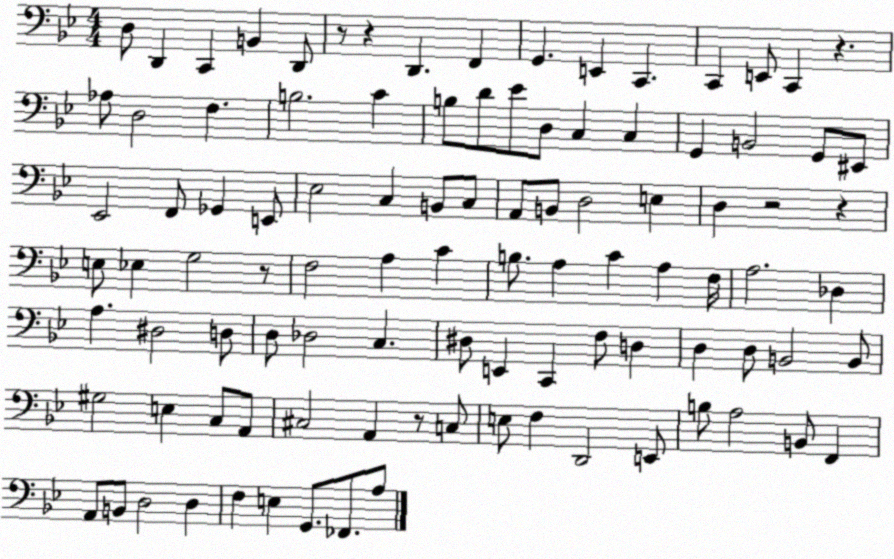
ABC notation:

X:1
T:
M:4/4
L:1/8
K:Bb clef=bass
D, D,,2 C,,2 =B,,2 D,, | z z2 D,,3 F,,2 | G,,3 =E,,2 C,,3 | C,,2 =E,, C,,2 z3 |
_A, D,4 F,3 | =B,6 C2 | =B, D E D, C,2 C,2 | G,,2 =B,,4 G,, ^E,, |
E,,4 F,, _G,,2 =E,, | E,4 C,2 =B,, C, | A,, =B,, D,4 =E,2 | D,2 z4 z2 |
=E, _E,2 G,4 z | F,4 A,2 C2 | =B,3/2 A,2 C2 A,2 F,/2 | A,6 _D,2 |
A,3 ^D,4 =D, | D, _D,4 C,3 | ^D, =E,,2 C,,2 F, =D,2 | D,2 D, =B,,4 =B,, |
^G,4 =E,2 C, A,, | ^C,4 A,,2 z =C, | =E, F,2 D,,4 =E,, | =B, A,4 =B,, F,,2 |
A,, =B,, D,4 D,2 | F,2 =E,2 G,,3/2 _F,,3/2 A, |]